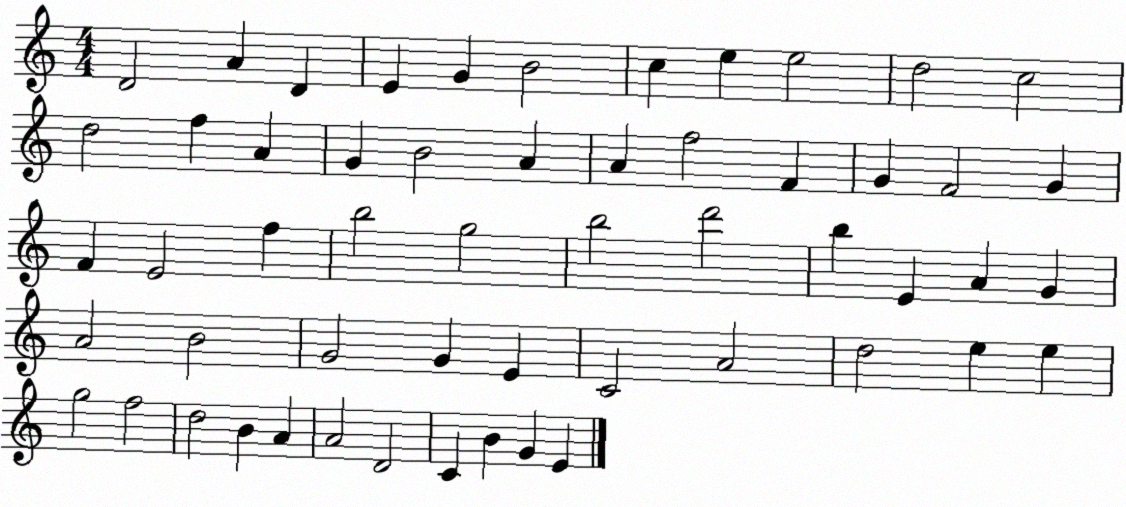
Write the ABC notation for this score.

X:1
T:
M:4/4
L:1/8
K:C
D4 A2 D2 | E2 G2 B4 | c2 e2 e4 | d4 c4 |
d4 f2 A2 | G2 B4 A2 | A2 f4 F2 | G2 F4 G2 |
F2 E4 f2 | b4 g4 | b4 d'4 | b2 E2 A2 G2 |
A4 B4 | G4 G2 E2 | C4 A4 | d4 e2 e2 |
g4 f4 | d4 B2 A2 | A4 D4 | C2 B2 G2 E2 |]